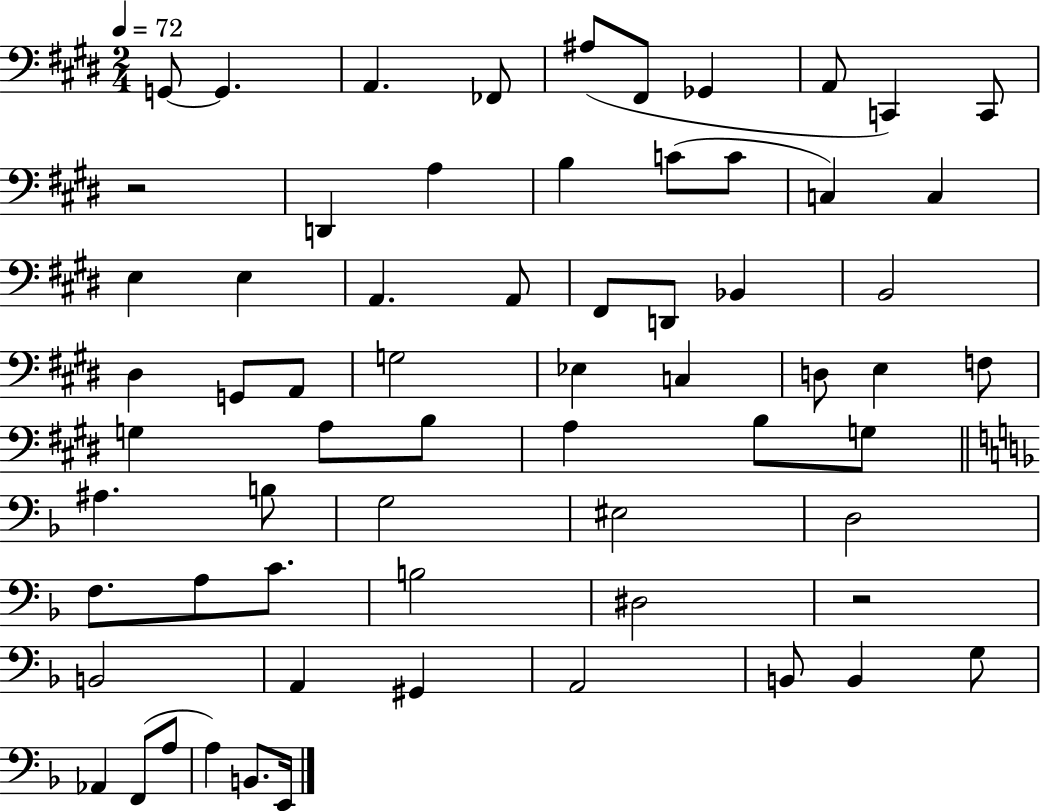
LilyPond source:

{
  \clef bass
  \numericTimeSignature
  \time 2/4
  \key e \major
  \tempo 4 = 72
  g,8~ g,4. | a,4. fes,8 | ais8( fis,8 ges,4 | a,8 c,4) c,8 | \break r2 | d,4 a4 | b4 c'8( c'8 | c4) c4 | \break e4 e4 | a,4. a,8 | fis,8 d,8 bes,4 | b,2 | \break dis4 g,8 a,8 | g2 | ees4 c4 | d8 e4 f8 | \break g4 a8 b8 | a4 b8 g8 | \bar "||" \break \key f \major ais4. b8 | g2 | eis2 | d2 | \break f8. a8 c'8. | b2 | dis2 | r2 | \break b,2 | a,4 gis,4 | a,2 | b,8 b,4 g8 | \break aes,4 f,8( a8 | a4) b,8. e,16 | \bar "|."
}